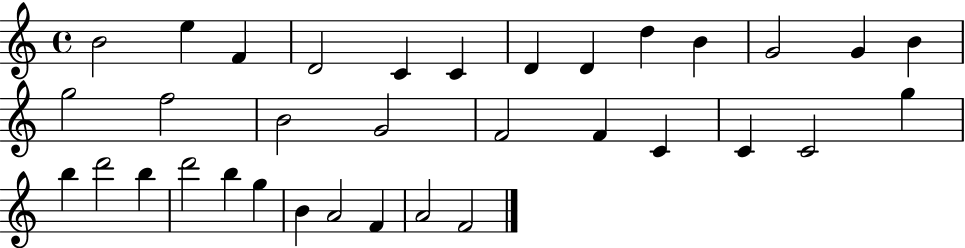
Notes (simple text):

B4/h E5/q F4/q D4/h C4/q C4/q D4/q D4/q D5/q B4/q G4/h G4/q B4/q G5/h F5/h B4/h G4/h F4/h F4/q C4/q C4/q C4/h G5/q B5/q D6/h B5/q D6/h B5/q G5/q B4/q A4/h F4/q A4/h F4/h